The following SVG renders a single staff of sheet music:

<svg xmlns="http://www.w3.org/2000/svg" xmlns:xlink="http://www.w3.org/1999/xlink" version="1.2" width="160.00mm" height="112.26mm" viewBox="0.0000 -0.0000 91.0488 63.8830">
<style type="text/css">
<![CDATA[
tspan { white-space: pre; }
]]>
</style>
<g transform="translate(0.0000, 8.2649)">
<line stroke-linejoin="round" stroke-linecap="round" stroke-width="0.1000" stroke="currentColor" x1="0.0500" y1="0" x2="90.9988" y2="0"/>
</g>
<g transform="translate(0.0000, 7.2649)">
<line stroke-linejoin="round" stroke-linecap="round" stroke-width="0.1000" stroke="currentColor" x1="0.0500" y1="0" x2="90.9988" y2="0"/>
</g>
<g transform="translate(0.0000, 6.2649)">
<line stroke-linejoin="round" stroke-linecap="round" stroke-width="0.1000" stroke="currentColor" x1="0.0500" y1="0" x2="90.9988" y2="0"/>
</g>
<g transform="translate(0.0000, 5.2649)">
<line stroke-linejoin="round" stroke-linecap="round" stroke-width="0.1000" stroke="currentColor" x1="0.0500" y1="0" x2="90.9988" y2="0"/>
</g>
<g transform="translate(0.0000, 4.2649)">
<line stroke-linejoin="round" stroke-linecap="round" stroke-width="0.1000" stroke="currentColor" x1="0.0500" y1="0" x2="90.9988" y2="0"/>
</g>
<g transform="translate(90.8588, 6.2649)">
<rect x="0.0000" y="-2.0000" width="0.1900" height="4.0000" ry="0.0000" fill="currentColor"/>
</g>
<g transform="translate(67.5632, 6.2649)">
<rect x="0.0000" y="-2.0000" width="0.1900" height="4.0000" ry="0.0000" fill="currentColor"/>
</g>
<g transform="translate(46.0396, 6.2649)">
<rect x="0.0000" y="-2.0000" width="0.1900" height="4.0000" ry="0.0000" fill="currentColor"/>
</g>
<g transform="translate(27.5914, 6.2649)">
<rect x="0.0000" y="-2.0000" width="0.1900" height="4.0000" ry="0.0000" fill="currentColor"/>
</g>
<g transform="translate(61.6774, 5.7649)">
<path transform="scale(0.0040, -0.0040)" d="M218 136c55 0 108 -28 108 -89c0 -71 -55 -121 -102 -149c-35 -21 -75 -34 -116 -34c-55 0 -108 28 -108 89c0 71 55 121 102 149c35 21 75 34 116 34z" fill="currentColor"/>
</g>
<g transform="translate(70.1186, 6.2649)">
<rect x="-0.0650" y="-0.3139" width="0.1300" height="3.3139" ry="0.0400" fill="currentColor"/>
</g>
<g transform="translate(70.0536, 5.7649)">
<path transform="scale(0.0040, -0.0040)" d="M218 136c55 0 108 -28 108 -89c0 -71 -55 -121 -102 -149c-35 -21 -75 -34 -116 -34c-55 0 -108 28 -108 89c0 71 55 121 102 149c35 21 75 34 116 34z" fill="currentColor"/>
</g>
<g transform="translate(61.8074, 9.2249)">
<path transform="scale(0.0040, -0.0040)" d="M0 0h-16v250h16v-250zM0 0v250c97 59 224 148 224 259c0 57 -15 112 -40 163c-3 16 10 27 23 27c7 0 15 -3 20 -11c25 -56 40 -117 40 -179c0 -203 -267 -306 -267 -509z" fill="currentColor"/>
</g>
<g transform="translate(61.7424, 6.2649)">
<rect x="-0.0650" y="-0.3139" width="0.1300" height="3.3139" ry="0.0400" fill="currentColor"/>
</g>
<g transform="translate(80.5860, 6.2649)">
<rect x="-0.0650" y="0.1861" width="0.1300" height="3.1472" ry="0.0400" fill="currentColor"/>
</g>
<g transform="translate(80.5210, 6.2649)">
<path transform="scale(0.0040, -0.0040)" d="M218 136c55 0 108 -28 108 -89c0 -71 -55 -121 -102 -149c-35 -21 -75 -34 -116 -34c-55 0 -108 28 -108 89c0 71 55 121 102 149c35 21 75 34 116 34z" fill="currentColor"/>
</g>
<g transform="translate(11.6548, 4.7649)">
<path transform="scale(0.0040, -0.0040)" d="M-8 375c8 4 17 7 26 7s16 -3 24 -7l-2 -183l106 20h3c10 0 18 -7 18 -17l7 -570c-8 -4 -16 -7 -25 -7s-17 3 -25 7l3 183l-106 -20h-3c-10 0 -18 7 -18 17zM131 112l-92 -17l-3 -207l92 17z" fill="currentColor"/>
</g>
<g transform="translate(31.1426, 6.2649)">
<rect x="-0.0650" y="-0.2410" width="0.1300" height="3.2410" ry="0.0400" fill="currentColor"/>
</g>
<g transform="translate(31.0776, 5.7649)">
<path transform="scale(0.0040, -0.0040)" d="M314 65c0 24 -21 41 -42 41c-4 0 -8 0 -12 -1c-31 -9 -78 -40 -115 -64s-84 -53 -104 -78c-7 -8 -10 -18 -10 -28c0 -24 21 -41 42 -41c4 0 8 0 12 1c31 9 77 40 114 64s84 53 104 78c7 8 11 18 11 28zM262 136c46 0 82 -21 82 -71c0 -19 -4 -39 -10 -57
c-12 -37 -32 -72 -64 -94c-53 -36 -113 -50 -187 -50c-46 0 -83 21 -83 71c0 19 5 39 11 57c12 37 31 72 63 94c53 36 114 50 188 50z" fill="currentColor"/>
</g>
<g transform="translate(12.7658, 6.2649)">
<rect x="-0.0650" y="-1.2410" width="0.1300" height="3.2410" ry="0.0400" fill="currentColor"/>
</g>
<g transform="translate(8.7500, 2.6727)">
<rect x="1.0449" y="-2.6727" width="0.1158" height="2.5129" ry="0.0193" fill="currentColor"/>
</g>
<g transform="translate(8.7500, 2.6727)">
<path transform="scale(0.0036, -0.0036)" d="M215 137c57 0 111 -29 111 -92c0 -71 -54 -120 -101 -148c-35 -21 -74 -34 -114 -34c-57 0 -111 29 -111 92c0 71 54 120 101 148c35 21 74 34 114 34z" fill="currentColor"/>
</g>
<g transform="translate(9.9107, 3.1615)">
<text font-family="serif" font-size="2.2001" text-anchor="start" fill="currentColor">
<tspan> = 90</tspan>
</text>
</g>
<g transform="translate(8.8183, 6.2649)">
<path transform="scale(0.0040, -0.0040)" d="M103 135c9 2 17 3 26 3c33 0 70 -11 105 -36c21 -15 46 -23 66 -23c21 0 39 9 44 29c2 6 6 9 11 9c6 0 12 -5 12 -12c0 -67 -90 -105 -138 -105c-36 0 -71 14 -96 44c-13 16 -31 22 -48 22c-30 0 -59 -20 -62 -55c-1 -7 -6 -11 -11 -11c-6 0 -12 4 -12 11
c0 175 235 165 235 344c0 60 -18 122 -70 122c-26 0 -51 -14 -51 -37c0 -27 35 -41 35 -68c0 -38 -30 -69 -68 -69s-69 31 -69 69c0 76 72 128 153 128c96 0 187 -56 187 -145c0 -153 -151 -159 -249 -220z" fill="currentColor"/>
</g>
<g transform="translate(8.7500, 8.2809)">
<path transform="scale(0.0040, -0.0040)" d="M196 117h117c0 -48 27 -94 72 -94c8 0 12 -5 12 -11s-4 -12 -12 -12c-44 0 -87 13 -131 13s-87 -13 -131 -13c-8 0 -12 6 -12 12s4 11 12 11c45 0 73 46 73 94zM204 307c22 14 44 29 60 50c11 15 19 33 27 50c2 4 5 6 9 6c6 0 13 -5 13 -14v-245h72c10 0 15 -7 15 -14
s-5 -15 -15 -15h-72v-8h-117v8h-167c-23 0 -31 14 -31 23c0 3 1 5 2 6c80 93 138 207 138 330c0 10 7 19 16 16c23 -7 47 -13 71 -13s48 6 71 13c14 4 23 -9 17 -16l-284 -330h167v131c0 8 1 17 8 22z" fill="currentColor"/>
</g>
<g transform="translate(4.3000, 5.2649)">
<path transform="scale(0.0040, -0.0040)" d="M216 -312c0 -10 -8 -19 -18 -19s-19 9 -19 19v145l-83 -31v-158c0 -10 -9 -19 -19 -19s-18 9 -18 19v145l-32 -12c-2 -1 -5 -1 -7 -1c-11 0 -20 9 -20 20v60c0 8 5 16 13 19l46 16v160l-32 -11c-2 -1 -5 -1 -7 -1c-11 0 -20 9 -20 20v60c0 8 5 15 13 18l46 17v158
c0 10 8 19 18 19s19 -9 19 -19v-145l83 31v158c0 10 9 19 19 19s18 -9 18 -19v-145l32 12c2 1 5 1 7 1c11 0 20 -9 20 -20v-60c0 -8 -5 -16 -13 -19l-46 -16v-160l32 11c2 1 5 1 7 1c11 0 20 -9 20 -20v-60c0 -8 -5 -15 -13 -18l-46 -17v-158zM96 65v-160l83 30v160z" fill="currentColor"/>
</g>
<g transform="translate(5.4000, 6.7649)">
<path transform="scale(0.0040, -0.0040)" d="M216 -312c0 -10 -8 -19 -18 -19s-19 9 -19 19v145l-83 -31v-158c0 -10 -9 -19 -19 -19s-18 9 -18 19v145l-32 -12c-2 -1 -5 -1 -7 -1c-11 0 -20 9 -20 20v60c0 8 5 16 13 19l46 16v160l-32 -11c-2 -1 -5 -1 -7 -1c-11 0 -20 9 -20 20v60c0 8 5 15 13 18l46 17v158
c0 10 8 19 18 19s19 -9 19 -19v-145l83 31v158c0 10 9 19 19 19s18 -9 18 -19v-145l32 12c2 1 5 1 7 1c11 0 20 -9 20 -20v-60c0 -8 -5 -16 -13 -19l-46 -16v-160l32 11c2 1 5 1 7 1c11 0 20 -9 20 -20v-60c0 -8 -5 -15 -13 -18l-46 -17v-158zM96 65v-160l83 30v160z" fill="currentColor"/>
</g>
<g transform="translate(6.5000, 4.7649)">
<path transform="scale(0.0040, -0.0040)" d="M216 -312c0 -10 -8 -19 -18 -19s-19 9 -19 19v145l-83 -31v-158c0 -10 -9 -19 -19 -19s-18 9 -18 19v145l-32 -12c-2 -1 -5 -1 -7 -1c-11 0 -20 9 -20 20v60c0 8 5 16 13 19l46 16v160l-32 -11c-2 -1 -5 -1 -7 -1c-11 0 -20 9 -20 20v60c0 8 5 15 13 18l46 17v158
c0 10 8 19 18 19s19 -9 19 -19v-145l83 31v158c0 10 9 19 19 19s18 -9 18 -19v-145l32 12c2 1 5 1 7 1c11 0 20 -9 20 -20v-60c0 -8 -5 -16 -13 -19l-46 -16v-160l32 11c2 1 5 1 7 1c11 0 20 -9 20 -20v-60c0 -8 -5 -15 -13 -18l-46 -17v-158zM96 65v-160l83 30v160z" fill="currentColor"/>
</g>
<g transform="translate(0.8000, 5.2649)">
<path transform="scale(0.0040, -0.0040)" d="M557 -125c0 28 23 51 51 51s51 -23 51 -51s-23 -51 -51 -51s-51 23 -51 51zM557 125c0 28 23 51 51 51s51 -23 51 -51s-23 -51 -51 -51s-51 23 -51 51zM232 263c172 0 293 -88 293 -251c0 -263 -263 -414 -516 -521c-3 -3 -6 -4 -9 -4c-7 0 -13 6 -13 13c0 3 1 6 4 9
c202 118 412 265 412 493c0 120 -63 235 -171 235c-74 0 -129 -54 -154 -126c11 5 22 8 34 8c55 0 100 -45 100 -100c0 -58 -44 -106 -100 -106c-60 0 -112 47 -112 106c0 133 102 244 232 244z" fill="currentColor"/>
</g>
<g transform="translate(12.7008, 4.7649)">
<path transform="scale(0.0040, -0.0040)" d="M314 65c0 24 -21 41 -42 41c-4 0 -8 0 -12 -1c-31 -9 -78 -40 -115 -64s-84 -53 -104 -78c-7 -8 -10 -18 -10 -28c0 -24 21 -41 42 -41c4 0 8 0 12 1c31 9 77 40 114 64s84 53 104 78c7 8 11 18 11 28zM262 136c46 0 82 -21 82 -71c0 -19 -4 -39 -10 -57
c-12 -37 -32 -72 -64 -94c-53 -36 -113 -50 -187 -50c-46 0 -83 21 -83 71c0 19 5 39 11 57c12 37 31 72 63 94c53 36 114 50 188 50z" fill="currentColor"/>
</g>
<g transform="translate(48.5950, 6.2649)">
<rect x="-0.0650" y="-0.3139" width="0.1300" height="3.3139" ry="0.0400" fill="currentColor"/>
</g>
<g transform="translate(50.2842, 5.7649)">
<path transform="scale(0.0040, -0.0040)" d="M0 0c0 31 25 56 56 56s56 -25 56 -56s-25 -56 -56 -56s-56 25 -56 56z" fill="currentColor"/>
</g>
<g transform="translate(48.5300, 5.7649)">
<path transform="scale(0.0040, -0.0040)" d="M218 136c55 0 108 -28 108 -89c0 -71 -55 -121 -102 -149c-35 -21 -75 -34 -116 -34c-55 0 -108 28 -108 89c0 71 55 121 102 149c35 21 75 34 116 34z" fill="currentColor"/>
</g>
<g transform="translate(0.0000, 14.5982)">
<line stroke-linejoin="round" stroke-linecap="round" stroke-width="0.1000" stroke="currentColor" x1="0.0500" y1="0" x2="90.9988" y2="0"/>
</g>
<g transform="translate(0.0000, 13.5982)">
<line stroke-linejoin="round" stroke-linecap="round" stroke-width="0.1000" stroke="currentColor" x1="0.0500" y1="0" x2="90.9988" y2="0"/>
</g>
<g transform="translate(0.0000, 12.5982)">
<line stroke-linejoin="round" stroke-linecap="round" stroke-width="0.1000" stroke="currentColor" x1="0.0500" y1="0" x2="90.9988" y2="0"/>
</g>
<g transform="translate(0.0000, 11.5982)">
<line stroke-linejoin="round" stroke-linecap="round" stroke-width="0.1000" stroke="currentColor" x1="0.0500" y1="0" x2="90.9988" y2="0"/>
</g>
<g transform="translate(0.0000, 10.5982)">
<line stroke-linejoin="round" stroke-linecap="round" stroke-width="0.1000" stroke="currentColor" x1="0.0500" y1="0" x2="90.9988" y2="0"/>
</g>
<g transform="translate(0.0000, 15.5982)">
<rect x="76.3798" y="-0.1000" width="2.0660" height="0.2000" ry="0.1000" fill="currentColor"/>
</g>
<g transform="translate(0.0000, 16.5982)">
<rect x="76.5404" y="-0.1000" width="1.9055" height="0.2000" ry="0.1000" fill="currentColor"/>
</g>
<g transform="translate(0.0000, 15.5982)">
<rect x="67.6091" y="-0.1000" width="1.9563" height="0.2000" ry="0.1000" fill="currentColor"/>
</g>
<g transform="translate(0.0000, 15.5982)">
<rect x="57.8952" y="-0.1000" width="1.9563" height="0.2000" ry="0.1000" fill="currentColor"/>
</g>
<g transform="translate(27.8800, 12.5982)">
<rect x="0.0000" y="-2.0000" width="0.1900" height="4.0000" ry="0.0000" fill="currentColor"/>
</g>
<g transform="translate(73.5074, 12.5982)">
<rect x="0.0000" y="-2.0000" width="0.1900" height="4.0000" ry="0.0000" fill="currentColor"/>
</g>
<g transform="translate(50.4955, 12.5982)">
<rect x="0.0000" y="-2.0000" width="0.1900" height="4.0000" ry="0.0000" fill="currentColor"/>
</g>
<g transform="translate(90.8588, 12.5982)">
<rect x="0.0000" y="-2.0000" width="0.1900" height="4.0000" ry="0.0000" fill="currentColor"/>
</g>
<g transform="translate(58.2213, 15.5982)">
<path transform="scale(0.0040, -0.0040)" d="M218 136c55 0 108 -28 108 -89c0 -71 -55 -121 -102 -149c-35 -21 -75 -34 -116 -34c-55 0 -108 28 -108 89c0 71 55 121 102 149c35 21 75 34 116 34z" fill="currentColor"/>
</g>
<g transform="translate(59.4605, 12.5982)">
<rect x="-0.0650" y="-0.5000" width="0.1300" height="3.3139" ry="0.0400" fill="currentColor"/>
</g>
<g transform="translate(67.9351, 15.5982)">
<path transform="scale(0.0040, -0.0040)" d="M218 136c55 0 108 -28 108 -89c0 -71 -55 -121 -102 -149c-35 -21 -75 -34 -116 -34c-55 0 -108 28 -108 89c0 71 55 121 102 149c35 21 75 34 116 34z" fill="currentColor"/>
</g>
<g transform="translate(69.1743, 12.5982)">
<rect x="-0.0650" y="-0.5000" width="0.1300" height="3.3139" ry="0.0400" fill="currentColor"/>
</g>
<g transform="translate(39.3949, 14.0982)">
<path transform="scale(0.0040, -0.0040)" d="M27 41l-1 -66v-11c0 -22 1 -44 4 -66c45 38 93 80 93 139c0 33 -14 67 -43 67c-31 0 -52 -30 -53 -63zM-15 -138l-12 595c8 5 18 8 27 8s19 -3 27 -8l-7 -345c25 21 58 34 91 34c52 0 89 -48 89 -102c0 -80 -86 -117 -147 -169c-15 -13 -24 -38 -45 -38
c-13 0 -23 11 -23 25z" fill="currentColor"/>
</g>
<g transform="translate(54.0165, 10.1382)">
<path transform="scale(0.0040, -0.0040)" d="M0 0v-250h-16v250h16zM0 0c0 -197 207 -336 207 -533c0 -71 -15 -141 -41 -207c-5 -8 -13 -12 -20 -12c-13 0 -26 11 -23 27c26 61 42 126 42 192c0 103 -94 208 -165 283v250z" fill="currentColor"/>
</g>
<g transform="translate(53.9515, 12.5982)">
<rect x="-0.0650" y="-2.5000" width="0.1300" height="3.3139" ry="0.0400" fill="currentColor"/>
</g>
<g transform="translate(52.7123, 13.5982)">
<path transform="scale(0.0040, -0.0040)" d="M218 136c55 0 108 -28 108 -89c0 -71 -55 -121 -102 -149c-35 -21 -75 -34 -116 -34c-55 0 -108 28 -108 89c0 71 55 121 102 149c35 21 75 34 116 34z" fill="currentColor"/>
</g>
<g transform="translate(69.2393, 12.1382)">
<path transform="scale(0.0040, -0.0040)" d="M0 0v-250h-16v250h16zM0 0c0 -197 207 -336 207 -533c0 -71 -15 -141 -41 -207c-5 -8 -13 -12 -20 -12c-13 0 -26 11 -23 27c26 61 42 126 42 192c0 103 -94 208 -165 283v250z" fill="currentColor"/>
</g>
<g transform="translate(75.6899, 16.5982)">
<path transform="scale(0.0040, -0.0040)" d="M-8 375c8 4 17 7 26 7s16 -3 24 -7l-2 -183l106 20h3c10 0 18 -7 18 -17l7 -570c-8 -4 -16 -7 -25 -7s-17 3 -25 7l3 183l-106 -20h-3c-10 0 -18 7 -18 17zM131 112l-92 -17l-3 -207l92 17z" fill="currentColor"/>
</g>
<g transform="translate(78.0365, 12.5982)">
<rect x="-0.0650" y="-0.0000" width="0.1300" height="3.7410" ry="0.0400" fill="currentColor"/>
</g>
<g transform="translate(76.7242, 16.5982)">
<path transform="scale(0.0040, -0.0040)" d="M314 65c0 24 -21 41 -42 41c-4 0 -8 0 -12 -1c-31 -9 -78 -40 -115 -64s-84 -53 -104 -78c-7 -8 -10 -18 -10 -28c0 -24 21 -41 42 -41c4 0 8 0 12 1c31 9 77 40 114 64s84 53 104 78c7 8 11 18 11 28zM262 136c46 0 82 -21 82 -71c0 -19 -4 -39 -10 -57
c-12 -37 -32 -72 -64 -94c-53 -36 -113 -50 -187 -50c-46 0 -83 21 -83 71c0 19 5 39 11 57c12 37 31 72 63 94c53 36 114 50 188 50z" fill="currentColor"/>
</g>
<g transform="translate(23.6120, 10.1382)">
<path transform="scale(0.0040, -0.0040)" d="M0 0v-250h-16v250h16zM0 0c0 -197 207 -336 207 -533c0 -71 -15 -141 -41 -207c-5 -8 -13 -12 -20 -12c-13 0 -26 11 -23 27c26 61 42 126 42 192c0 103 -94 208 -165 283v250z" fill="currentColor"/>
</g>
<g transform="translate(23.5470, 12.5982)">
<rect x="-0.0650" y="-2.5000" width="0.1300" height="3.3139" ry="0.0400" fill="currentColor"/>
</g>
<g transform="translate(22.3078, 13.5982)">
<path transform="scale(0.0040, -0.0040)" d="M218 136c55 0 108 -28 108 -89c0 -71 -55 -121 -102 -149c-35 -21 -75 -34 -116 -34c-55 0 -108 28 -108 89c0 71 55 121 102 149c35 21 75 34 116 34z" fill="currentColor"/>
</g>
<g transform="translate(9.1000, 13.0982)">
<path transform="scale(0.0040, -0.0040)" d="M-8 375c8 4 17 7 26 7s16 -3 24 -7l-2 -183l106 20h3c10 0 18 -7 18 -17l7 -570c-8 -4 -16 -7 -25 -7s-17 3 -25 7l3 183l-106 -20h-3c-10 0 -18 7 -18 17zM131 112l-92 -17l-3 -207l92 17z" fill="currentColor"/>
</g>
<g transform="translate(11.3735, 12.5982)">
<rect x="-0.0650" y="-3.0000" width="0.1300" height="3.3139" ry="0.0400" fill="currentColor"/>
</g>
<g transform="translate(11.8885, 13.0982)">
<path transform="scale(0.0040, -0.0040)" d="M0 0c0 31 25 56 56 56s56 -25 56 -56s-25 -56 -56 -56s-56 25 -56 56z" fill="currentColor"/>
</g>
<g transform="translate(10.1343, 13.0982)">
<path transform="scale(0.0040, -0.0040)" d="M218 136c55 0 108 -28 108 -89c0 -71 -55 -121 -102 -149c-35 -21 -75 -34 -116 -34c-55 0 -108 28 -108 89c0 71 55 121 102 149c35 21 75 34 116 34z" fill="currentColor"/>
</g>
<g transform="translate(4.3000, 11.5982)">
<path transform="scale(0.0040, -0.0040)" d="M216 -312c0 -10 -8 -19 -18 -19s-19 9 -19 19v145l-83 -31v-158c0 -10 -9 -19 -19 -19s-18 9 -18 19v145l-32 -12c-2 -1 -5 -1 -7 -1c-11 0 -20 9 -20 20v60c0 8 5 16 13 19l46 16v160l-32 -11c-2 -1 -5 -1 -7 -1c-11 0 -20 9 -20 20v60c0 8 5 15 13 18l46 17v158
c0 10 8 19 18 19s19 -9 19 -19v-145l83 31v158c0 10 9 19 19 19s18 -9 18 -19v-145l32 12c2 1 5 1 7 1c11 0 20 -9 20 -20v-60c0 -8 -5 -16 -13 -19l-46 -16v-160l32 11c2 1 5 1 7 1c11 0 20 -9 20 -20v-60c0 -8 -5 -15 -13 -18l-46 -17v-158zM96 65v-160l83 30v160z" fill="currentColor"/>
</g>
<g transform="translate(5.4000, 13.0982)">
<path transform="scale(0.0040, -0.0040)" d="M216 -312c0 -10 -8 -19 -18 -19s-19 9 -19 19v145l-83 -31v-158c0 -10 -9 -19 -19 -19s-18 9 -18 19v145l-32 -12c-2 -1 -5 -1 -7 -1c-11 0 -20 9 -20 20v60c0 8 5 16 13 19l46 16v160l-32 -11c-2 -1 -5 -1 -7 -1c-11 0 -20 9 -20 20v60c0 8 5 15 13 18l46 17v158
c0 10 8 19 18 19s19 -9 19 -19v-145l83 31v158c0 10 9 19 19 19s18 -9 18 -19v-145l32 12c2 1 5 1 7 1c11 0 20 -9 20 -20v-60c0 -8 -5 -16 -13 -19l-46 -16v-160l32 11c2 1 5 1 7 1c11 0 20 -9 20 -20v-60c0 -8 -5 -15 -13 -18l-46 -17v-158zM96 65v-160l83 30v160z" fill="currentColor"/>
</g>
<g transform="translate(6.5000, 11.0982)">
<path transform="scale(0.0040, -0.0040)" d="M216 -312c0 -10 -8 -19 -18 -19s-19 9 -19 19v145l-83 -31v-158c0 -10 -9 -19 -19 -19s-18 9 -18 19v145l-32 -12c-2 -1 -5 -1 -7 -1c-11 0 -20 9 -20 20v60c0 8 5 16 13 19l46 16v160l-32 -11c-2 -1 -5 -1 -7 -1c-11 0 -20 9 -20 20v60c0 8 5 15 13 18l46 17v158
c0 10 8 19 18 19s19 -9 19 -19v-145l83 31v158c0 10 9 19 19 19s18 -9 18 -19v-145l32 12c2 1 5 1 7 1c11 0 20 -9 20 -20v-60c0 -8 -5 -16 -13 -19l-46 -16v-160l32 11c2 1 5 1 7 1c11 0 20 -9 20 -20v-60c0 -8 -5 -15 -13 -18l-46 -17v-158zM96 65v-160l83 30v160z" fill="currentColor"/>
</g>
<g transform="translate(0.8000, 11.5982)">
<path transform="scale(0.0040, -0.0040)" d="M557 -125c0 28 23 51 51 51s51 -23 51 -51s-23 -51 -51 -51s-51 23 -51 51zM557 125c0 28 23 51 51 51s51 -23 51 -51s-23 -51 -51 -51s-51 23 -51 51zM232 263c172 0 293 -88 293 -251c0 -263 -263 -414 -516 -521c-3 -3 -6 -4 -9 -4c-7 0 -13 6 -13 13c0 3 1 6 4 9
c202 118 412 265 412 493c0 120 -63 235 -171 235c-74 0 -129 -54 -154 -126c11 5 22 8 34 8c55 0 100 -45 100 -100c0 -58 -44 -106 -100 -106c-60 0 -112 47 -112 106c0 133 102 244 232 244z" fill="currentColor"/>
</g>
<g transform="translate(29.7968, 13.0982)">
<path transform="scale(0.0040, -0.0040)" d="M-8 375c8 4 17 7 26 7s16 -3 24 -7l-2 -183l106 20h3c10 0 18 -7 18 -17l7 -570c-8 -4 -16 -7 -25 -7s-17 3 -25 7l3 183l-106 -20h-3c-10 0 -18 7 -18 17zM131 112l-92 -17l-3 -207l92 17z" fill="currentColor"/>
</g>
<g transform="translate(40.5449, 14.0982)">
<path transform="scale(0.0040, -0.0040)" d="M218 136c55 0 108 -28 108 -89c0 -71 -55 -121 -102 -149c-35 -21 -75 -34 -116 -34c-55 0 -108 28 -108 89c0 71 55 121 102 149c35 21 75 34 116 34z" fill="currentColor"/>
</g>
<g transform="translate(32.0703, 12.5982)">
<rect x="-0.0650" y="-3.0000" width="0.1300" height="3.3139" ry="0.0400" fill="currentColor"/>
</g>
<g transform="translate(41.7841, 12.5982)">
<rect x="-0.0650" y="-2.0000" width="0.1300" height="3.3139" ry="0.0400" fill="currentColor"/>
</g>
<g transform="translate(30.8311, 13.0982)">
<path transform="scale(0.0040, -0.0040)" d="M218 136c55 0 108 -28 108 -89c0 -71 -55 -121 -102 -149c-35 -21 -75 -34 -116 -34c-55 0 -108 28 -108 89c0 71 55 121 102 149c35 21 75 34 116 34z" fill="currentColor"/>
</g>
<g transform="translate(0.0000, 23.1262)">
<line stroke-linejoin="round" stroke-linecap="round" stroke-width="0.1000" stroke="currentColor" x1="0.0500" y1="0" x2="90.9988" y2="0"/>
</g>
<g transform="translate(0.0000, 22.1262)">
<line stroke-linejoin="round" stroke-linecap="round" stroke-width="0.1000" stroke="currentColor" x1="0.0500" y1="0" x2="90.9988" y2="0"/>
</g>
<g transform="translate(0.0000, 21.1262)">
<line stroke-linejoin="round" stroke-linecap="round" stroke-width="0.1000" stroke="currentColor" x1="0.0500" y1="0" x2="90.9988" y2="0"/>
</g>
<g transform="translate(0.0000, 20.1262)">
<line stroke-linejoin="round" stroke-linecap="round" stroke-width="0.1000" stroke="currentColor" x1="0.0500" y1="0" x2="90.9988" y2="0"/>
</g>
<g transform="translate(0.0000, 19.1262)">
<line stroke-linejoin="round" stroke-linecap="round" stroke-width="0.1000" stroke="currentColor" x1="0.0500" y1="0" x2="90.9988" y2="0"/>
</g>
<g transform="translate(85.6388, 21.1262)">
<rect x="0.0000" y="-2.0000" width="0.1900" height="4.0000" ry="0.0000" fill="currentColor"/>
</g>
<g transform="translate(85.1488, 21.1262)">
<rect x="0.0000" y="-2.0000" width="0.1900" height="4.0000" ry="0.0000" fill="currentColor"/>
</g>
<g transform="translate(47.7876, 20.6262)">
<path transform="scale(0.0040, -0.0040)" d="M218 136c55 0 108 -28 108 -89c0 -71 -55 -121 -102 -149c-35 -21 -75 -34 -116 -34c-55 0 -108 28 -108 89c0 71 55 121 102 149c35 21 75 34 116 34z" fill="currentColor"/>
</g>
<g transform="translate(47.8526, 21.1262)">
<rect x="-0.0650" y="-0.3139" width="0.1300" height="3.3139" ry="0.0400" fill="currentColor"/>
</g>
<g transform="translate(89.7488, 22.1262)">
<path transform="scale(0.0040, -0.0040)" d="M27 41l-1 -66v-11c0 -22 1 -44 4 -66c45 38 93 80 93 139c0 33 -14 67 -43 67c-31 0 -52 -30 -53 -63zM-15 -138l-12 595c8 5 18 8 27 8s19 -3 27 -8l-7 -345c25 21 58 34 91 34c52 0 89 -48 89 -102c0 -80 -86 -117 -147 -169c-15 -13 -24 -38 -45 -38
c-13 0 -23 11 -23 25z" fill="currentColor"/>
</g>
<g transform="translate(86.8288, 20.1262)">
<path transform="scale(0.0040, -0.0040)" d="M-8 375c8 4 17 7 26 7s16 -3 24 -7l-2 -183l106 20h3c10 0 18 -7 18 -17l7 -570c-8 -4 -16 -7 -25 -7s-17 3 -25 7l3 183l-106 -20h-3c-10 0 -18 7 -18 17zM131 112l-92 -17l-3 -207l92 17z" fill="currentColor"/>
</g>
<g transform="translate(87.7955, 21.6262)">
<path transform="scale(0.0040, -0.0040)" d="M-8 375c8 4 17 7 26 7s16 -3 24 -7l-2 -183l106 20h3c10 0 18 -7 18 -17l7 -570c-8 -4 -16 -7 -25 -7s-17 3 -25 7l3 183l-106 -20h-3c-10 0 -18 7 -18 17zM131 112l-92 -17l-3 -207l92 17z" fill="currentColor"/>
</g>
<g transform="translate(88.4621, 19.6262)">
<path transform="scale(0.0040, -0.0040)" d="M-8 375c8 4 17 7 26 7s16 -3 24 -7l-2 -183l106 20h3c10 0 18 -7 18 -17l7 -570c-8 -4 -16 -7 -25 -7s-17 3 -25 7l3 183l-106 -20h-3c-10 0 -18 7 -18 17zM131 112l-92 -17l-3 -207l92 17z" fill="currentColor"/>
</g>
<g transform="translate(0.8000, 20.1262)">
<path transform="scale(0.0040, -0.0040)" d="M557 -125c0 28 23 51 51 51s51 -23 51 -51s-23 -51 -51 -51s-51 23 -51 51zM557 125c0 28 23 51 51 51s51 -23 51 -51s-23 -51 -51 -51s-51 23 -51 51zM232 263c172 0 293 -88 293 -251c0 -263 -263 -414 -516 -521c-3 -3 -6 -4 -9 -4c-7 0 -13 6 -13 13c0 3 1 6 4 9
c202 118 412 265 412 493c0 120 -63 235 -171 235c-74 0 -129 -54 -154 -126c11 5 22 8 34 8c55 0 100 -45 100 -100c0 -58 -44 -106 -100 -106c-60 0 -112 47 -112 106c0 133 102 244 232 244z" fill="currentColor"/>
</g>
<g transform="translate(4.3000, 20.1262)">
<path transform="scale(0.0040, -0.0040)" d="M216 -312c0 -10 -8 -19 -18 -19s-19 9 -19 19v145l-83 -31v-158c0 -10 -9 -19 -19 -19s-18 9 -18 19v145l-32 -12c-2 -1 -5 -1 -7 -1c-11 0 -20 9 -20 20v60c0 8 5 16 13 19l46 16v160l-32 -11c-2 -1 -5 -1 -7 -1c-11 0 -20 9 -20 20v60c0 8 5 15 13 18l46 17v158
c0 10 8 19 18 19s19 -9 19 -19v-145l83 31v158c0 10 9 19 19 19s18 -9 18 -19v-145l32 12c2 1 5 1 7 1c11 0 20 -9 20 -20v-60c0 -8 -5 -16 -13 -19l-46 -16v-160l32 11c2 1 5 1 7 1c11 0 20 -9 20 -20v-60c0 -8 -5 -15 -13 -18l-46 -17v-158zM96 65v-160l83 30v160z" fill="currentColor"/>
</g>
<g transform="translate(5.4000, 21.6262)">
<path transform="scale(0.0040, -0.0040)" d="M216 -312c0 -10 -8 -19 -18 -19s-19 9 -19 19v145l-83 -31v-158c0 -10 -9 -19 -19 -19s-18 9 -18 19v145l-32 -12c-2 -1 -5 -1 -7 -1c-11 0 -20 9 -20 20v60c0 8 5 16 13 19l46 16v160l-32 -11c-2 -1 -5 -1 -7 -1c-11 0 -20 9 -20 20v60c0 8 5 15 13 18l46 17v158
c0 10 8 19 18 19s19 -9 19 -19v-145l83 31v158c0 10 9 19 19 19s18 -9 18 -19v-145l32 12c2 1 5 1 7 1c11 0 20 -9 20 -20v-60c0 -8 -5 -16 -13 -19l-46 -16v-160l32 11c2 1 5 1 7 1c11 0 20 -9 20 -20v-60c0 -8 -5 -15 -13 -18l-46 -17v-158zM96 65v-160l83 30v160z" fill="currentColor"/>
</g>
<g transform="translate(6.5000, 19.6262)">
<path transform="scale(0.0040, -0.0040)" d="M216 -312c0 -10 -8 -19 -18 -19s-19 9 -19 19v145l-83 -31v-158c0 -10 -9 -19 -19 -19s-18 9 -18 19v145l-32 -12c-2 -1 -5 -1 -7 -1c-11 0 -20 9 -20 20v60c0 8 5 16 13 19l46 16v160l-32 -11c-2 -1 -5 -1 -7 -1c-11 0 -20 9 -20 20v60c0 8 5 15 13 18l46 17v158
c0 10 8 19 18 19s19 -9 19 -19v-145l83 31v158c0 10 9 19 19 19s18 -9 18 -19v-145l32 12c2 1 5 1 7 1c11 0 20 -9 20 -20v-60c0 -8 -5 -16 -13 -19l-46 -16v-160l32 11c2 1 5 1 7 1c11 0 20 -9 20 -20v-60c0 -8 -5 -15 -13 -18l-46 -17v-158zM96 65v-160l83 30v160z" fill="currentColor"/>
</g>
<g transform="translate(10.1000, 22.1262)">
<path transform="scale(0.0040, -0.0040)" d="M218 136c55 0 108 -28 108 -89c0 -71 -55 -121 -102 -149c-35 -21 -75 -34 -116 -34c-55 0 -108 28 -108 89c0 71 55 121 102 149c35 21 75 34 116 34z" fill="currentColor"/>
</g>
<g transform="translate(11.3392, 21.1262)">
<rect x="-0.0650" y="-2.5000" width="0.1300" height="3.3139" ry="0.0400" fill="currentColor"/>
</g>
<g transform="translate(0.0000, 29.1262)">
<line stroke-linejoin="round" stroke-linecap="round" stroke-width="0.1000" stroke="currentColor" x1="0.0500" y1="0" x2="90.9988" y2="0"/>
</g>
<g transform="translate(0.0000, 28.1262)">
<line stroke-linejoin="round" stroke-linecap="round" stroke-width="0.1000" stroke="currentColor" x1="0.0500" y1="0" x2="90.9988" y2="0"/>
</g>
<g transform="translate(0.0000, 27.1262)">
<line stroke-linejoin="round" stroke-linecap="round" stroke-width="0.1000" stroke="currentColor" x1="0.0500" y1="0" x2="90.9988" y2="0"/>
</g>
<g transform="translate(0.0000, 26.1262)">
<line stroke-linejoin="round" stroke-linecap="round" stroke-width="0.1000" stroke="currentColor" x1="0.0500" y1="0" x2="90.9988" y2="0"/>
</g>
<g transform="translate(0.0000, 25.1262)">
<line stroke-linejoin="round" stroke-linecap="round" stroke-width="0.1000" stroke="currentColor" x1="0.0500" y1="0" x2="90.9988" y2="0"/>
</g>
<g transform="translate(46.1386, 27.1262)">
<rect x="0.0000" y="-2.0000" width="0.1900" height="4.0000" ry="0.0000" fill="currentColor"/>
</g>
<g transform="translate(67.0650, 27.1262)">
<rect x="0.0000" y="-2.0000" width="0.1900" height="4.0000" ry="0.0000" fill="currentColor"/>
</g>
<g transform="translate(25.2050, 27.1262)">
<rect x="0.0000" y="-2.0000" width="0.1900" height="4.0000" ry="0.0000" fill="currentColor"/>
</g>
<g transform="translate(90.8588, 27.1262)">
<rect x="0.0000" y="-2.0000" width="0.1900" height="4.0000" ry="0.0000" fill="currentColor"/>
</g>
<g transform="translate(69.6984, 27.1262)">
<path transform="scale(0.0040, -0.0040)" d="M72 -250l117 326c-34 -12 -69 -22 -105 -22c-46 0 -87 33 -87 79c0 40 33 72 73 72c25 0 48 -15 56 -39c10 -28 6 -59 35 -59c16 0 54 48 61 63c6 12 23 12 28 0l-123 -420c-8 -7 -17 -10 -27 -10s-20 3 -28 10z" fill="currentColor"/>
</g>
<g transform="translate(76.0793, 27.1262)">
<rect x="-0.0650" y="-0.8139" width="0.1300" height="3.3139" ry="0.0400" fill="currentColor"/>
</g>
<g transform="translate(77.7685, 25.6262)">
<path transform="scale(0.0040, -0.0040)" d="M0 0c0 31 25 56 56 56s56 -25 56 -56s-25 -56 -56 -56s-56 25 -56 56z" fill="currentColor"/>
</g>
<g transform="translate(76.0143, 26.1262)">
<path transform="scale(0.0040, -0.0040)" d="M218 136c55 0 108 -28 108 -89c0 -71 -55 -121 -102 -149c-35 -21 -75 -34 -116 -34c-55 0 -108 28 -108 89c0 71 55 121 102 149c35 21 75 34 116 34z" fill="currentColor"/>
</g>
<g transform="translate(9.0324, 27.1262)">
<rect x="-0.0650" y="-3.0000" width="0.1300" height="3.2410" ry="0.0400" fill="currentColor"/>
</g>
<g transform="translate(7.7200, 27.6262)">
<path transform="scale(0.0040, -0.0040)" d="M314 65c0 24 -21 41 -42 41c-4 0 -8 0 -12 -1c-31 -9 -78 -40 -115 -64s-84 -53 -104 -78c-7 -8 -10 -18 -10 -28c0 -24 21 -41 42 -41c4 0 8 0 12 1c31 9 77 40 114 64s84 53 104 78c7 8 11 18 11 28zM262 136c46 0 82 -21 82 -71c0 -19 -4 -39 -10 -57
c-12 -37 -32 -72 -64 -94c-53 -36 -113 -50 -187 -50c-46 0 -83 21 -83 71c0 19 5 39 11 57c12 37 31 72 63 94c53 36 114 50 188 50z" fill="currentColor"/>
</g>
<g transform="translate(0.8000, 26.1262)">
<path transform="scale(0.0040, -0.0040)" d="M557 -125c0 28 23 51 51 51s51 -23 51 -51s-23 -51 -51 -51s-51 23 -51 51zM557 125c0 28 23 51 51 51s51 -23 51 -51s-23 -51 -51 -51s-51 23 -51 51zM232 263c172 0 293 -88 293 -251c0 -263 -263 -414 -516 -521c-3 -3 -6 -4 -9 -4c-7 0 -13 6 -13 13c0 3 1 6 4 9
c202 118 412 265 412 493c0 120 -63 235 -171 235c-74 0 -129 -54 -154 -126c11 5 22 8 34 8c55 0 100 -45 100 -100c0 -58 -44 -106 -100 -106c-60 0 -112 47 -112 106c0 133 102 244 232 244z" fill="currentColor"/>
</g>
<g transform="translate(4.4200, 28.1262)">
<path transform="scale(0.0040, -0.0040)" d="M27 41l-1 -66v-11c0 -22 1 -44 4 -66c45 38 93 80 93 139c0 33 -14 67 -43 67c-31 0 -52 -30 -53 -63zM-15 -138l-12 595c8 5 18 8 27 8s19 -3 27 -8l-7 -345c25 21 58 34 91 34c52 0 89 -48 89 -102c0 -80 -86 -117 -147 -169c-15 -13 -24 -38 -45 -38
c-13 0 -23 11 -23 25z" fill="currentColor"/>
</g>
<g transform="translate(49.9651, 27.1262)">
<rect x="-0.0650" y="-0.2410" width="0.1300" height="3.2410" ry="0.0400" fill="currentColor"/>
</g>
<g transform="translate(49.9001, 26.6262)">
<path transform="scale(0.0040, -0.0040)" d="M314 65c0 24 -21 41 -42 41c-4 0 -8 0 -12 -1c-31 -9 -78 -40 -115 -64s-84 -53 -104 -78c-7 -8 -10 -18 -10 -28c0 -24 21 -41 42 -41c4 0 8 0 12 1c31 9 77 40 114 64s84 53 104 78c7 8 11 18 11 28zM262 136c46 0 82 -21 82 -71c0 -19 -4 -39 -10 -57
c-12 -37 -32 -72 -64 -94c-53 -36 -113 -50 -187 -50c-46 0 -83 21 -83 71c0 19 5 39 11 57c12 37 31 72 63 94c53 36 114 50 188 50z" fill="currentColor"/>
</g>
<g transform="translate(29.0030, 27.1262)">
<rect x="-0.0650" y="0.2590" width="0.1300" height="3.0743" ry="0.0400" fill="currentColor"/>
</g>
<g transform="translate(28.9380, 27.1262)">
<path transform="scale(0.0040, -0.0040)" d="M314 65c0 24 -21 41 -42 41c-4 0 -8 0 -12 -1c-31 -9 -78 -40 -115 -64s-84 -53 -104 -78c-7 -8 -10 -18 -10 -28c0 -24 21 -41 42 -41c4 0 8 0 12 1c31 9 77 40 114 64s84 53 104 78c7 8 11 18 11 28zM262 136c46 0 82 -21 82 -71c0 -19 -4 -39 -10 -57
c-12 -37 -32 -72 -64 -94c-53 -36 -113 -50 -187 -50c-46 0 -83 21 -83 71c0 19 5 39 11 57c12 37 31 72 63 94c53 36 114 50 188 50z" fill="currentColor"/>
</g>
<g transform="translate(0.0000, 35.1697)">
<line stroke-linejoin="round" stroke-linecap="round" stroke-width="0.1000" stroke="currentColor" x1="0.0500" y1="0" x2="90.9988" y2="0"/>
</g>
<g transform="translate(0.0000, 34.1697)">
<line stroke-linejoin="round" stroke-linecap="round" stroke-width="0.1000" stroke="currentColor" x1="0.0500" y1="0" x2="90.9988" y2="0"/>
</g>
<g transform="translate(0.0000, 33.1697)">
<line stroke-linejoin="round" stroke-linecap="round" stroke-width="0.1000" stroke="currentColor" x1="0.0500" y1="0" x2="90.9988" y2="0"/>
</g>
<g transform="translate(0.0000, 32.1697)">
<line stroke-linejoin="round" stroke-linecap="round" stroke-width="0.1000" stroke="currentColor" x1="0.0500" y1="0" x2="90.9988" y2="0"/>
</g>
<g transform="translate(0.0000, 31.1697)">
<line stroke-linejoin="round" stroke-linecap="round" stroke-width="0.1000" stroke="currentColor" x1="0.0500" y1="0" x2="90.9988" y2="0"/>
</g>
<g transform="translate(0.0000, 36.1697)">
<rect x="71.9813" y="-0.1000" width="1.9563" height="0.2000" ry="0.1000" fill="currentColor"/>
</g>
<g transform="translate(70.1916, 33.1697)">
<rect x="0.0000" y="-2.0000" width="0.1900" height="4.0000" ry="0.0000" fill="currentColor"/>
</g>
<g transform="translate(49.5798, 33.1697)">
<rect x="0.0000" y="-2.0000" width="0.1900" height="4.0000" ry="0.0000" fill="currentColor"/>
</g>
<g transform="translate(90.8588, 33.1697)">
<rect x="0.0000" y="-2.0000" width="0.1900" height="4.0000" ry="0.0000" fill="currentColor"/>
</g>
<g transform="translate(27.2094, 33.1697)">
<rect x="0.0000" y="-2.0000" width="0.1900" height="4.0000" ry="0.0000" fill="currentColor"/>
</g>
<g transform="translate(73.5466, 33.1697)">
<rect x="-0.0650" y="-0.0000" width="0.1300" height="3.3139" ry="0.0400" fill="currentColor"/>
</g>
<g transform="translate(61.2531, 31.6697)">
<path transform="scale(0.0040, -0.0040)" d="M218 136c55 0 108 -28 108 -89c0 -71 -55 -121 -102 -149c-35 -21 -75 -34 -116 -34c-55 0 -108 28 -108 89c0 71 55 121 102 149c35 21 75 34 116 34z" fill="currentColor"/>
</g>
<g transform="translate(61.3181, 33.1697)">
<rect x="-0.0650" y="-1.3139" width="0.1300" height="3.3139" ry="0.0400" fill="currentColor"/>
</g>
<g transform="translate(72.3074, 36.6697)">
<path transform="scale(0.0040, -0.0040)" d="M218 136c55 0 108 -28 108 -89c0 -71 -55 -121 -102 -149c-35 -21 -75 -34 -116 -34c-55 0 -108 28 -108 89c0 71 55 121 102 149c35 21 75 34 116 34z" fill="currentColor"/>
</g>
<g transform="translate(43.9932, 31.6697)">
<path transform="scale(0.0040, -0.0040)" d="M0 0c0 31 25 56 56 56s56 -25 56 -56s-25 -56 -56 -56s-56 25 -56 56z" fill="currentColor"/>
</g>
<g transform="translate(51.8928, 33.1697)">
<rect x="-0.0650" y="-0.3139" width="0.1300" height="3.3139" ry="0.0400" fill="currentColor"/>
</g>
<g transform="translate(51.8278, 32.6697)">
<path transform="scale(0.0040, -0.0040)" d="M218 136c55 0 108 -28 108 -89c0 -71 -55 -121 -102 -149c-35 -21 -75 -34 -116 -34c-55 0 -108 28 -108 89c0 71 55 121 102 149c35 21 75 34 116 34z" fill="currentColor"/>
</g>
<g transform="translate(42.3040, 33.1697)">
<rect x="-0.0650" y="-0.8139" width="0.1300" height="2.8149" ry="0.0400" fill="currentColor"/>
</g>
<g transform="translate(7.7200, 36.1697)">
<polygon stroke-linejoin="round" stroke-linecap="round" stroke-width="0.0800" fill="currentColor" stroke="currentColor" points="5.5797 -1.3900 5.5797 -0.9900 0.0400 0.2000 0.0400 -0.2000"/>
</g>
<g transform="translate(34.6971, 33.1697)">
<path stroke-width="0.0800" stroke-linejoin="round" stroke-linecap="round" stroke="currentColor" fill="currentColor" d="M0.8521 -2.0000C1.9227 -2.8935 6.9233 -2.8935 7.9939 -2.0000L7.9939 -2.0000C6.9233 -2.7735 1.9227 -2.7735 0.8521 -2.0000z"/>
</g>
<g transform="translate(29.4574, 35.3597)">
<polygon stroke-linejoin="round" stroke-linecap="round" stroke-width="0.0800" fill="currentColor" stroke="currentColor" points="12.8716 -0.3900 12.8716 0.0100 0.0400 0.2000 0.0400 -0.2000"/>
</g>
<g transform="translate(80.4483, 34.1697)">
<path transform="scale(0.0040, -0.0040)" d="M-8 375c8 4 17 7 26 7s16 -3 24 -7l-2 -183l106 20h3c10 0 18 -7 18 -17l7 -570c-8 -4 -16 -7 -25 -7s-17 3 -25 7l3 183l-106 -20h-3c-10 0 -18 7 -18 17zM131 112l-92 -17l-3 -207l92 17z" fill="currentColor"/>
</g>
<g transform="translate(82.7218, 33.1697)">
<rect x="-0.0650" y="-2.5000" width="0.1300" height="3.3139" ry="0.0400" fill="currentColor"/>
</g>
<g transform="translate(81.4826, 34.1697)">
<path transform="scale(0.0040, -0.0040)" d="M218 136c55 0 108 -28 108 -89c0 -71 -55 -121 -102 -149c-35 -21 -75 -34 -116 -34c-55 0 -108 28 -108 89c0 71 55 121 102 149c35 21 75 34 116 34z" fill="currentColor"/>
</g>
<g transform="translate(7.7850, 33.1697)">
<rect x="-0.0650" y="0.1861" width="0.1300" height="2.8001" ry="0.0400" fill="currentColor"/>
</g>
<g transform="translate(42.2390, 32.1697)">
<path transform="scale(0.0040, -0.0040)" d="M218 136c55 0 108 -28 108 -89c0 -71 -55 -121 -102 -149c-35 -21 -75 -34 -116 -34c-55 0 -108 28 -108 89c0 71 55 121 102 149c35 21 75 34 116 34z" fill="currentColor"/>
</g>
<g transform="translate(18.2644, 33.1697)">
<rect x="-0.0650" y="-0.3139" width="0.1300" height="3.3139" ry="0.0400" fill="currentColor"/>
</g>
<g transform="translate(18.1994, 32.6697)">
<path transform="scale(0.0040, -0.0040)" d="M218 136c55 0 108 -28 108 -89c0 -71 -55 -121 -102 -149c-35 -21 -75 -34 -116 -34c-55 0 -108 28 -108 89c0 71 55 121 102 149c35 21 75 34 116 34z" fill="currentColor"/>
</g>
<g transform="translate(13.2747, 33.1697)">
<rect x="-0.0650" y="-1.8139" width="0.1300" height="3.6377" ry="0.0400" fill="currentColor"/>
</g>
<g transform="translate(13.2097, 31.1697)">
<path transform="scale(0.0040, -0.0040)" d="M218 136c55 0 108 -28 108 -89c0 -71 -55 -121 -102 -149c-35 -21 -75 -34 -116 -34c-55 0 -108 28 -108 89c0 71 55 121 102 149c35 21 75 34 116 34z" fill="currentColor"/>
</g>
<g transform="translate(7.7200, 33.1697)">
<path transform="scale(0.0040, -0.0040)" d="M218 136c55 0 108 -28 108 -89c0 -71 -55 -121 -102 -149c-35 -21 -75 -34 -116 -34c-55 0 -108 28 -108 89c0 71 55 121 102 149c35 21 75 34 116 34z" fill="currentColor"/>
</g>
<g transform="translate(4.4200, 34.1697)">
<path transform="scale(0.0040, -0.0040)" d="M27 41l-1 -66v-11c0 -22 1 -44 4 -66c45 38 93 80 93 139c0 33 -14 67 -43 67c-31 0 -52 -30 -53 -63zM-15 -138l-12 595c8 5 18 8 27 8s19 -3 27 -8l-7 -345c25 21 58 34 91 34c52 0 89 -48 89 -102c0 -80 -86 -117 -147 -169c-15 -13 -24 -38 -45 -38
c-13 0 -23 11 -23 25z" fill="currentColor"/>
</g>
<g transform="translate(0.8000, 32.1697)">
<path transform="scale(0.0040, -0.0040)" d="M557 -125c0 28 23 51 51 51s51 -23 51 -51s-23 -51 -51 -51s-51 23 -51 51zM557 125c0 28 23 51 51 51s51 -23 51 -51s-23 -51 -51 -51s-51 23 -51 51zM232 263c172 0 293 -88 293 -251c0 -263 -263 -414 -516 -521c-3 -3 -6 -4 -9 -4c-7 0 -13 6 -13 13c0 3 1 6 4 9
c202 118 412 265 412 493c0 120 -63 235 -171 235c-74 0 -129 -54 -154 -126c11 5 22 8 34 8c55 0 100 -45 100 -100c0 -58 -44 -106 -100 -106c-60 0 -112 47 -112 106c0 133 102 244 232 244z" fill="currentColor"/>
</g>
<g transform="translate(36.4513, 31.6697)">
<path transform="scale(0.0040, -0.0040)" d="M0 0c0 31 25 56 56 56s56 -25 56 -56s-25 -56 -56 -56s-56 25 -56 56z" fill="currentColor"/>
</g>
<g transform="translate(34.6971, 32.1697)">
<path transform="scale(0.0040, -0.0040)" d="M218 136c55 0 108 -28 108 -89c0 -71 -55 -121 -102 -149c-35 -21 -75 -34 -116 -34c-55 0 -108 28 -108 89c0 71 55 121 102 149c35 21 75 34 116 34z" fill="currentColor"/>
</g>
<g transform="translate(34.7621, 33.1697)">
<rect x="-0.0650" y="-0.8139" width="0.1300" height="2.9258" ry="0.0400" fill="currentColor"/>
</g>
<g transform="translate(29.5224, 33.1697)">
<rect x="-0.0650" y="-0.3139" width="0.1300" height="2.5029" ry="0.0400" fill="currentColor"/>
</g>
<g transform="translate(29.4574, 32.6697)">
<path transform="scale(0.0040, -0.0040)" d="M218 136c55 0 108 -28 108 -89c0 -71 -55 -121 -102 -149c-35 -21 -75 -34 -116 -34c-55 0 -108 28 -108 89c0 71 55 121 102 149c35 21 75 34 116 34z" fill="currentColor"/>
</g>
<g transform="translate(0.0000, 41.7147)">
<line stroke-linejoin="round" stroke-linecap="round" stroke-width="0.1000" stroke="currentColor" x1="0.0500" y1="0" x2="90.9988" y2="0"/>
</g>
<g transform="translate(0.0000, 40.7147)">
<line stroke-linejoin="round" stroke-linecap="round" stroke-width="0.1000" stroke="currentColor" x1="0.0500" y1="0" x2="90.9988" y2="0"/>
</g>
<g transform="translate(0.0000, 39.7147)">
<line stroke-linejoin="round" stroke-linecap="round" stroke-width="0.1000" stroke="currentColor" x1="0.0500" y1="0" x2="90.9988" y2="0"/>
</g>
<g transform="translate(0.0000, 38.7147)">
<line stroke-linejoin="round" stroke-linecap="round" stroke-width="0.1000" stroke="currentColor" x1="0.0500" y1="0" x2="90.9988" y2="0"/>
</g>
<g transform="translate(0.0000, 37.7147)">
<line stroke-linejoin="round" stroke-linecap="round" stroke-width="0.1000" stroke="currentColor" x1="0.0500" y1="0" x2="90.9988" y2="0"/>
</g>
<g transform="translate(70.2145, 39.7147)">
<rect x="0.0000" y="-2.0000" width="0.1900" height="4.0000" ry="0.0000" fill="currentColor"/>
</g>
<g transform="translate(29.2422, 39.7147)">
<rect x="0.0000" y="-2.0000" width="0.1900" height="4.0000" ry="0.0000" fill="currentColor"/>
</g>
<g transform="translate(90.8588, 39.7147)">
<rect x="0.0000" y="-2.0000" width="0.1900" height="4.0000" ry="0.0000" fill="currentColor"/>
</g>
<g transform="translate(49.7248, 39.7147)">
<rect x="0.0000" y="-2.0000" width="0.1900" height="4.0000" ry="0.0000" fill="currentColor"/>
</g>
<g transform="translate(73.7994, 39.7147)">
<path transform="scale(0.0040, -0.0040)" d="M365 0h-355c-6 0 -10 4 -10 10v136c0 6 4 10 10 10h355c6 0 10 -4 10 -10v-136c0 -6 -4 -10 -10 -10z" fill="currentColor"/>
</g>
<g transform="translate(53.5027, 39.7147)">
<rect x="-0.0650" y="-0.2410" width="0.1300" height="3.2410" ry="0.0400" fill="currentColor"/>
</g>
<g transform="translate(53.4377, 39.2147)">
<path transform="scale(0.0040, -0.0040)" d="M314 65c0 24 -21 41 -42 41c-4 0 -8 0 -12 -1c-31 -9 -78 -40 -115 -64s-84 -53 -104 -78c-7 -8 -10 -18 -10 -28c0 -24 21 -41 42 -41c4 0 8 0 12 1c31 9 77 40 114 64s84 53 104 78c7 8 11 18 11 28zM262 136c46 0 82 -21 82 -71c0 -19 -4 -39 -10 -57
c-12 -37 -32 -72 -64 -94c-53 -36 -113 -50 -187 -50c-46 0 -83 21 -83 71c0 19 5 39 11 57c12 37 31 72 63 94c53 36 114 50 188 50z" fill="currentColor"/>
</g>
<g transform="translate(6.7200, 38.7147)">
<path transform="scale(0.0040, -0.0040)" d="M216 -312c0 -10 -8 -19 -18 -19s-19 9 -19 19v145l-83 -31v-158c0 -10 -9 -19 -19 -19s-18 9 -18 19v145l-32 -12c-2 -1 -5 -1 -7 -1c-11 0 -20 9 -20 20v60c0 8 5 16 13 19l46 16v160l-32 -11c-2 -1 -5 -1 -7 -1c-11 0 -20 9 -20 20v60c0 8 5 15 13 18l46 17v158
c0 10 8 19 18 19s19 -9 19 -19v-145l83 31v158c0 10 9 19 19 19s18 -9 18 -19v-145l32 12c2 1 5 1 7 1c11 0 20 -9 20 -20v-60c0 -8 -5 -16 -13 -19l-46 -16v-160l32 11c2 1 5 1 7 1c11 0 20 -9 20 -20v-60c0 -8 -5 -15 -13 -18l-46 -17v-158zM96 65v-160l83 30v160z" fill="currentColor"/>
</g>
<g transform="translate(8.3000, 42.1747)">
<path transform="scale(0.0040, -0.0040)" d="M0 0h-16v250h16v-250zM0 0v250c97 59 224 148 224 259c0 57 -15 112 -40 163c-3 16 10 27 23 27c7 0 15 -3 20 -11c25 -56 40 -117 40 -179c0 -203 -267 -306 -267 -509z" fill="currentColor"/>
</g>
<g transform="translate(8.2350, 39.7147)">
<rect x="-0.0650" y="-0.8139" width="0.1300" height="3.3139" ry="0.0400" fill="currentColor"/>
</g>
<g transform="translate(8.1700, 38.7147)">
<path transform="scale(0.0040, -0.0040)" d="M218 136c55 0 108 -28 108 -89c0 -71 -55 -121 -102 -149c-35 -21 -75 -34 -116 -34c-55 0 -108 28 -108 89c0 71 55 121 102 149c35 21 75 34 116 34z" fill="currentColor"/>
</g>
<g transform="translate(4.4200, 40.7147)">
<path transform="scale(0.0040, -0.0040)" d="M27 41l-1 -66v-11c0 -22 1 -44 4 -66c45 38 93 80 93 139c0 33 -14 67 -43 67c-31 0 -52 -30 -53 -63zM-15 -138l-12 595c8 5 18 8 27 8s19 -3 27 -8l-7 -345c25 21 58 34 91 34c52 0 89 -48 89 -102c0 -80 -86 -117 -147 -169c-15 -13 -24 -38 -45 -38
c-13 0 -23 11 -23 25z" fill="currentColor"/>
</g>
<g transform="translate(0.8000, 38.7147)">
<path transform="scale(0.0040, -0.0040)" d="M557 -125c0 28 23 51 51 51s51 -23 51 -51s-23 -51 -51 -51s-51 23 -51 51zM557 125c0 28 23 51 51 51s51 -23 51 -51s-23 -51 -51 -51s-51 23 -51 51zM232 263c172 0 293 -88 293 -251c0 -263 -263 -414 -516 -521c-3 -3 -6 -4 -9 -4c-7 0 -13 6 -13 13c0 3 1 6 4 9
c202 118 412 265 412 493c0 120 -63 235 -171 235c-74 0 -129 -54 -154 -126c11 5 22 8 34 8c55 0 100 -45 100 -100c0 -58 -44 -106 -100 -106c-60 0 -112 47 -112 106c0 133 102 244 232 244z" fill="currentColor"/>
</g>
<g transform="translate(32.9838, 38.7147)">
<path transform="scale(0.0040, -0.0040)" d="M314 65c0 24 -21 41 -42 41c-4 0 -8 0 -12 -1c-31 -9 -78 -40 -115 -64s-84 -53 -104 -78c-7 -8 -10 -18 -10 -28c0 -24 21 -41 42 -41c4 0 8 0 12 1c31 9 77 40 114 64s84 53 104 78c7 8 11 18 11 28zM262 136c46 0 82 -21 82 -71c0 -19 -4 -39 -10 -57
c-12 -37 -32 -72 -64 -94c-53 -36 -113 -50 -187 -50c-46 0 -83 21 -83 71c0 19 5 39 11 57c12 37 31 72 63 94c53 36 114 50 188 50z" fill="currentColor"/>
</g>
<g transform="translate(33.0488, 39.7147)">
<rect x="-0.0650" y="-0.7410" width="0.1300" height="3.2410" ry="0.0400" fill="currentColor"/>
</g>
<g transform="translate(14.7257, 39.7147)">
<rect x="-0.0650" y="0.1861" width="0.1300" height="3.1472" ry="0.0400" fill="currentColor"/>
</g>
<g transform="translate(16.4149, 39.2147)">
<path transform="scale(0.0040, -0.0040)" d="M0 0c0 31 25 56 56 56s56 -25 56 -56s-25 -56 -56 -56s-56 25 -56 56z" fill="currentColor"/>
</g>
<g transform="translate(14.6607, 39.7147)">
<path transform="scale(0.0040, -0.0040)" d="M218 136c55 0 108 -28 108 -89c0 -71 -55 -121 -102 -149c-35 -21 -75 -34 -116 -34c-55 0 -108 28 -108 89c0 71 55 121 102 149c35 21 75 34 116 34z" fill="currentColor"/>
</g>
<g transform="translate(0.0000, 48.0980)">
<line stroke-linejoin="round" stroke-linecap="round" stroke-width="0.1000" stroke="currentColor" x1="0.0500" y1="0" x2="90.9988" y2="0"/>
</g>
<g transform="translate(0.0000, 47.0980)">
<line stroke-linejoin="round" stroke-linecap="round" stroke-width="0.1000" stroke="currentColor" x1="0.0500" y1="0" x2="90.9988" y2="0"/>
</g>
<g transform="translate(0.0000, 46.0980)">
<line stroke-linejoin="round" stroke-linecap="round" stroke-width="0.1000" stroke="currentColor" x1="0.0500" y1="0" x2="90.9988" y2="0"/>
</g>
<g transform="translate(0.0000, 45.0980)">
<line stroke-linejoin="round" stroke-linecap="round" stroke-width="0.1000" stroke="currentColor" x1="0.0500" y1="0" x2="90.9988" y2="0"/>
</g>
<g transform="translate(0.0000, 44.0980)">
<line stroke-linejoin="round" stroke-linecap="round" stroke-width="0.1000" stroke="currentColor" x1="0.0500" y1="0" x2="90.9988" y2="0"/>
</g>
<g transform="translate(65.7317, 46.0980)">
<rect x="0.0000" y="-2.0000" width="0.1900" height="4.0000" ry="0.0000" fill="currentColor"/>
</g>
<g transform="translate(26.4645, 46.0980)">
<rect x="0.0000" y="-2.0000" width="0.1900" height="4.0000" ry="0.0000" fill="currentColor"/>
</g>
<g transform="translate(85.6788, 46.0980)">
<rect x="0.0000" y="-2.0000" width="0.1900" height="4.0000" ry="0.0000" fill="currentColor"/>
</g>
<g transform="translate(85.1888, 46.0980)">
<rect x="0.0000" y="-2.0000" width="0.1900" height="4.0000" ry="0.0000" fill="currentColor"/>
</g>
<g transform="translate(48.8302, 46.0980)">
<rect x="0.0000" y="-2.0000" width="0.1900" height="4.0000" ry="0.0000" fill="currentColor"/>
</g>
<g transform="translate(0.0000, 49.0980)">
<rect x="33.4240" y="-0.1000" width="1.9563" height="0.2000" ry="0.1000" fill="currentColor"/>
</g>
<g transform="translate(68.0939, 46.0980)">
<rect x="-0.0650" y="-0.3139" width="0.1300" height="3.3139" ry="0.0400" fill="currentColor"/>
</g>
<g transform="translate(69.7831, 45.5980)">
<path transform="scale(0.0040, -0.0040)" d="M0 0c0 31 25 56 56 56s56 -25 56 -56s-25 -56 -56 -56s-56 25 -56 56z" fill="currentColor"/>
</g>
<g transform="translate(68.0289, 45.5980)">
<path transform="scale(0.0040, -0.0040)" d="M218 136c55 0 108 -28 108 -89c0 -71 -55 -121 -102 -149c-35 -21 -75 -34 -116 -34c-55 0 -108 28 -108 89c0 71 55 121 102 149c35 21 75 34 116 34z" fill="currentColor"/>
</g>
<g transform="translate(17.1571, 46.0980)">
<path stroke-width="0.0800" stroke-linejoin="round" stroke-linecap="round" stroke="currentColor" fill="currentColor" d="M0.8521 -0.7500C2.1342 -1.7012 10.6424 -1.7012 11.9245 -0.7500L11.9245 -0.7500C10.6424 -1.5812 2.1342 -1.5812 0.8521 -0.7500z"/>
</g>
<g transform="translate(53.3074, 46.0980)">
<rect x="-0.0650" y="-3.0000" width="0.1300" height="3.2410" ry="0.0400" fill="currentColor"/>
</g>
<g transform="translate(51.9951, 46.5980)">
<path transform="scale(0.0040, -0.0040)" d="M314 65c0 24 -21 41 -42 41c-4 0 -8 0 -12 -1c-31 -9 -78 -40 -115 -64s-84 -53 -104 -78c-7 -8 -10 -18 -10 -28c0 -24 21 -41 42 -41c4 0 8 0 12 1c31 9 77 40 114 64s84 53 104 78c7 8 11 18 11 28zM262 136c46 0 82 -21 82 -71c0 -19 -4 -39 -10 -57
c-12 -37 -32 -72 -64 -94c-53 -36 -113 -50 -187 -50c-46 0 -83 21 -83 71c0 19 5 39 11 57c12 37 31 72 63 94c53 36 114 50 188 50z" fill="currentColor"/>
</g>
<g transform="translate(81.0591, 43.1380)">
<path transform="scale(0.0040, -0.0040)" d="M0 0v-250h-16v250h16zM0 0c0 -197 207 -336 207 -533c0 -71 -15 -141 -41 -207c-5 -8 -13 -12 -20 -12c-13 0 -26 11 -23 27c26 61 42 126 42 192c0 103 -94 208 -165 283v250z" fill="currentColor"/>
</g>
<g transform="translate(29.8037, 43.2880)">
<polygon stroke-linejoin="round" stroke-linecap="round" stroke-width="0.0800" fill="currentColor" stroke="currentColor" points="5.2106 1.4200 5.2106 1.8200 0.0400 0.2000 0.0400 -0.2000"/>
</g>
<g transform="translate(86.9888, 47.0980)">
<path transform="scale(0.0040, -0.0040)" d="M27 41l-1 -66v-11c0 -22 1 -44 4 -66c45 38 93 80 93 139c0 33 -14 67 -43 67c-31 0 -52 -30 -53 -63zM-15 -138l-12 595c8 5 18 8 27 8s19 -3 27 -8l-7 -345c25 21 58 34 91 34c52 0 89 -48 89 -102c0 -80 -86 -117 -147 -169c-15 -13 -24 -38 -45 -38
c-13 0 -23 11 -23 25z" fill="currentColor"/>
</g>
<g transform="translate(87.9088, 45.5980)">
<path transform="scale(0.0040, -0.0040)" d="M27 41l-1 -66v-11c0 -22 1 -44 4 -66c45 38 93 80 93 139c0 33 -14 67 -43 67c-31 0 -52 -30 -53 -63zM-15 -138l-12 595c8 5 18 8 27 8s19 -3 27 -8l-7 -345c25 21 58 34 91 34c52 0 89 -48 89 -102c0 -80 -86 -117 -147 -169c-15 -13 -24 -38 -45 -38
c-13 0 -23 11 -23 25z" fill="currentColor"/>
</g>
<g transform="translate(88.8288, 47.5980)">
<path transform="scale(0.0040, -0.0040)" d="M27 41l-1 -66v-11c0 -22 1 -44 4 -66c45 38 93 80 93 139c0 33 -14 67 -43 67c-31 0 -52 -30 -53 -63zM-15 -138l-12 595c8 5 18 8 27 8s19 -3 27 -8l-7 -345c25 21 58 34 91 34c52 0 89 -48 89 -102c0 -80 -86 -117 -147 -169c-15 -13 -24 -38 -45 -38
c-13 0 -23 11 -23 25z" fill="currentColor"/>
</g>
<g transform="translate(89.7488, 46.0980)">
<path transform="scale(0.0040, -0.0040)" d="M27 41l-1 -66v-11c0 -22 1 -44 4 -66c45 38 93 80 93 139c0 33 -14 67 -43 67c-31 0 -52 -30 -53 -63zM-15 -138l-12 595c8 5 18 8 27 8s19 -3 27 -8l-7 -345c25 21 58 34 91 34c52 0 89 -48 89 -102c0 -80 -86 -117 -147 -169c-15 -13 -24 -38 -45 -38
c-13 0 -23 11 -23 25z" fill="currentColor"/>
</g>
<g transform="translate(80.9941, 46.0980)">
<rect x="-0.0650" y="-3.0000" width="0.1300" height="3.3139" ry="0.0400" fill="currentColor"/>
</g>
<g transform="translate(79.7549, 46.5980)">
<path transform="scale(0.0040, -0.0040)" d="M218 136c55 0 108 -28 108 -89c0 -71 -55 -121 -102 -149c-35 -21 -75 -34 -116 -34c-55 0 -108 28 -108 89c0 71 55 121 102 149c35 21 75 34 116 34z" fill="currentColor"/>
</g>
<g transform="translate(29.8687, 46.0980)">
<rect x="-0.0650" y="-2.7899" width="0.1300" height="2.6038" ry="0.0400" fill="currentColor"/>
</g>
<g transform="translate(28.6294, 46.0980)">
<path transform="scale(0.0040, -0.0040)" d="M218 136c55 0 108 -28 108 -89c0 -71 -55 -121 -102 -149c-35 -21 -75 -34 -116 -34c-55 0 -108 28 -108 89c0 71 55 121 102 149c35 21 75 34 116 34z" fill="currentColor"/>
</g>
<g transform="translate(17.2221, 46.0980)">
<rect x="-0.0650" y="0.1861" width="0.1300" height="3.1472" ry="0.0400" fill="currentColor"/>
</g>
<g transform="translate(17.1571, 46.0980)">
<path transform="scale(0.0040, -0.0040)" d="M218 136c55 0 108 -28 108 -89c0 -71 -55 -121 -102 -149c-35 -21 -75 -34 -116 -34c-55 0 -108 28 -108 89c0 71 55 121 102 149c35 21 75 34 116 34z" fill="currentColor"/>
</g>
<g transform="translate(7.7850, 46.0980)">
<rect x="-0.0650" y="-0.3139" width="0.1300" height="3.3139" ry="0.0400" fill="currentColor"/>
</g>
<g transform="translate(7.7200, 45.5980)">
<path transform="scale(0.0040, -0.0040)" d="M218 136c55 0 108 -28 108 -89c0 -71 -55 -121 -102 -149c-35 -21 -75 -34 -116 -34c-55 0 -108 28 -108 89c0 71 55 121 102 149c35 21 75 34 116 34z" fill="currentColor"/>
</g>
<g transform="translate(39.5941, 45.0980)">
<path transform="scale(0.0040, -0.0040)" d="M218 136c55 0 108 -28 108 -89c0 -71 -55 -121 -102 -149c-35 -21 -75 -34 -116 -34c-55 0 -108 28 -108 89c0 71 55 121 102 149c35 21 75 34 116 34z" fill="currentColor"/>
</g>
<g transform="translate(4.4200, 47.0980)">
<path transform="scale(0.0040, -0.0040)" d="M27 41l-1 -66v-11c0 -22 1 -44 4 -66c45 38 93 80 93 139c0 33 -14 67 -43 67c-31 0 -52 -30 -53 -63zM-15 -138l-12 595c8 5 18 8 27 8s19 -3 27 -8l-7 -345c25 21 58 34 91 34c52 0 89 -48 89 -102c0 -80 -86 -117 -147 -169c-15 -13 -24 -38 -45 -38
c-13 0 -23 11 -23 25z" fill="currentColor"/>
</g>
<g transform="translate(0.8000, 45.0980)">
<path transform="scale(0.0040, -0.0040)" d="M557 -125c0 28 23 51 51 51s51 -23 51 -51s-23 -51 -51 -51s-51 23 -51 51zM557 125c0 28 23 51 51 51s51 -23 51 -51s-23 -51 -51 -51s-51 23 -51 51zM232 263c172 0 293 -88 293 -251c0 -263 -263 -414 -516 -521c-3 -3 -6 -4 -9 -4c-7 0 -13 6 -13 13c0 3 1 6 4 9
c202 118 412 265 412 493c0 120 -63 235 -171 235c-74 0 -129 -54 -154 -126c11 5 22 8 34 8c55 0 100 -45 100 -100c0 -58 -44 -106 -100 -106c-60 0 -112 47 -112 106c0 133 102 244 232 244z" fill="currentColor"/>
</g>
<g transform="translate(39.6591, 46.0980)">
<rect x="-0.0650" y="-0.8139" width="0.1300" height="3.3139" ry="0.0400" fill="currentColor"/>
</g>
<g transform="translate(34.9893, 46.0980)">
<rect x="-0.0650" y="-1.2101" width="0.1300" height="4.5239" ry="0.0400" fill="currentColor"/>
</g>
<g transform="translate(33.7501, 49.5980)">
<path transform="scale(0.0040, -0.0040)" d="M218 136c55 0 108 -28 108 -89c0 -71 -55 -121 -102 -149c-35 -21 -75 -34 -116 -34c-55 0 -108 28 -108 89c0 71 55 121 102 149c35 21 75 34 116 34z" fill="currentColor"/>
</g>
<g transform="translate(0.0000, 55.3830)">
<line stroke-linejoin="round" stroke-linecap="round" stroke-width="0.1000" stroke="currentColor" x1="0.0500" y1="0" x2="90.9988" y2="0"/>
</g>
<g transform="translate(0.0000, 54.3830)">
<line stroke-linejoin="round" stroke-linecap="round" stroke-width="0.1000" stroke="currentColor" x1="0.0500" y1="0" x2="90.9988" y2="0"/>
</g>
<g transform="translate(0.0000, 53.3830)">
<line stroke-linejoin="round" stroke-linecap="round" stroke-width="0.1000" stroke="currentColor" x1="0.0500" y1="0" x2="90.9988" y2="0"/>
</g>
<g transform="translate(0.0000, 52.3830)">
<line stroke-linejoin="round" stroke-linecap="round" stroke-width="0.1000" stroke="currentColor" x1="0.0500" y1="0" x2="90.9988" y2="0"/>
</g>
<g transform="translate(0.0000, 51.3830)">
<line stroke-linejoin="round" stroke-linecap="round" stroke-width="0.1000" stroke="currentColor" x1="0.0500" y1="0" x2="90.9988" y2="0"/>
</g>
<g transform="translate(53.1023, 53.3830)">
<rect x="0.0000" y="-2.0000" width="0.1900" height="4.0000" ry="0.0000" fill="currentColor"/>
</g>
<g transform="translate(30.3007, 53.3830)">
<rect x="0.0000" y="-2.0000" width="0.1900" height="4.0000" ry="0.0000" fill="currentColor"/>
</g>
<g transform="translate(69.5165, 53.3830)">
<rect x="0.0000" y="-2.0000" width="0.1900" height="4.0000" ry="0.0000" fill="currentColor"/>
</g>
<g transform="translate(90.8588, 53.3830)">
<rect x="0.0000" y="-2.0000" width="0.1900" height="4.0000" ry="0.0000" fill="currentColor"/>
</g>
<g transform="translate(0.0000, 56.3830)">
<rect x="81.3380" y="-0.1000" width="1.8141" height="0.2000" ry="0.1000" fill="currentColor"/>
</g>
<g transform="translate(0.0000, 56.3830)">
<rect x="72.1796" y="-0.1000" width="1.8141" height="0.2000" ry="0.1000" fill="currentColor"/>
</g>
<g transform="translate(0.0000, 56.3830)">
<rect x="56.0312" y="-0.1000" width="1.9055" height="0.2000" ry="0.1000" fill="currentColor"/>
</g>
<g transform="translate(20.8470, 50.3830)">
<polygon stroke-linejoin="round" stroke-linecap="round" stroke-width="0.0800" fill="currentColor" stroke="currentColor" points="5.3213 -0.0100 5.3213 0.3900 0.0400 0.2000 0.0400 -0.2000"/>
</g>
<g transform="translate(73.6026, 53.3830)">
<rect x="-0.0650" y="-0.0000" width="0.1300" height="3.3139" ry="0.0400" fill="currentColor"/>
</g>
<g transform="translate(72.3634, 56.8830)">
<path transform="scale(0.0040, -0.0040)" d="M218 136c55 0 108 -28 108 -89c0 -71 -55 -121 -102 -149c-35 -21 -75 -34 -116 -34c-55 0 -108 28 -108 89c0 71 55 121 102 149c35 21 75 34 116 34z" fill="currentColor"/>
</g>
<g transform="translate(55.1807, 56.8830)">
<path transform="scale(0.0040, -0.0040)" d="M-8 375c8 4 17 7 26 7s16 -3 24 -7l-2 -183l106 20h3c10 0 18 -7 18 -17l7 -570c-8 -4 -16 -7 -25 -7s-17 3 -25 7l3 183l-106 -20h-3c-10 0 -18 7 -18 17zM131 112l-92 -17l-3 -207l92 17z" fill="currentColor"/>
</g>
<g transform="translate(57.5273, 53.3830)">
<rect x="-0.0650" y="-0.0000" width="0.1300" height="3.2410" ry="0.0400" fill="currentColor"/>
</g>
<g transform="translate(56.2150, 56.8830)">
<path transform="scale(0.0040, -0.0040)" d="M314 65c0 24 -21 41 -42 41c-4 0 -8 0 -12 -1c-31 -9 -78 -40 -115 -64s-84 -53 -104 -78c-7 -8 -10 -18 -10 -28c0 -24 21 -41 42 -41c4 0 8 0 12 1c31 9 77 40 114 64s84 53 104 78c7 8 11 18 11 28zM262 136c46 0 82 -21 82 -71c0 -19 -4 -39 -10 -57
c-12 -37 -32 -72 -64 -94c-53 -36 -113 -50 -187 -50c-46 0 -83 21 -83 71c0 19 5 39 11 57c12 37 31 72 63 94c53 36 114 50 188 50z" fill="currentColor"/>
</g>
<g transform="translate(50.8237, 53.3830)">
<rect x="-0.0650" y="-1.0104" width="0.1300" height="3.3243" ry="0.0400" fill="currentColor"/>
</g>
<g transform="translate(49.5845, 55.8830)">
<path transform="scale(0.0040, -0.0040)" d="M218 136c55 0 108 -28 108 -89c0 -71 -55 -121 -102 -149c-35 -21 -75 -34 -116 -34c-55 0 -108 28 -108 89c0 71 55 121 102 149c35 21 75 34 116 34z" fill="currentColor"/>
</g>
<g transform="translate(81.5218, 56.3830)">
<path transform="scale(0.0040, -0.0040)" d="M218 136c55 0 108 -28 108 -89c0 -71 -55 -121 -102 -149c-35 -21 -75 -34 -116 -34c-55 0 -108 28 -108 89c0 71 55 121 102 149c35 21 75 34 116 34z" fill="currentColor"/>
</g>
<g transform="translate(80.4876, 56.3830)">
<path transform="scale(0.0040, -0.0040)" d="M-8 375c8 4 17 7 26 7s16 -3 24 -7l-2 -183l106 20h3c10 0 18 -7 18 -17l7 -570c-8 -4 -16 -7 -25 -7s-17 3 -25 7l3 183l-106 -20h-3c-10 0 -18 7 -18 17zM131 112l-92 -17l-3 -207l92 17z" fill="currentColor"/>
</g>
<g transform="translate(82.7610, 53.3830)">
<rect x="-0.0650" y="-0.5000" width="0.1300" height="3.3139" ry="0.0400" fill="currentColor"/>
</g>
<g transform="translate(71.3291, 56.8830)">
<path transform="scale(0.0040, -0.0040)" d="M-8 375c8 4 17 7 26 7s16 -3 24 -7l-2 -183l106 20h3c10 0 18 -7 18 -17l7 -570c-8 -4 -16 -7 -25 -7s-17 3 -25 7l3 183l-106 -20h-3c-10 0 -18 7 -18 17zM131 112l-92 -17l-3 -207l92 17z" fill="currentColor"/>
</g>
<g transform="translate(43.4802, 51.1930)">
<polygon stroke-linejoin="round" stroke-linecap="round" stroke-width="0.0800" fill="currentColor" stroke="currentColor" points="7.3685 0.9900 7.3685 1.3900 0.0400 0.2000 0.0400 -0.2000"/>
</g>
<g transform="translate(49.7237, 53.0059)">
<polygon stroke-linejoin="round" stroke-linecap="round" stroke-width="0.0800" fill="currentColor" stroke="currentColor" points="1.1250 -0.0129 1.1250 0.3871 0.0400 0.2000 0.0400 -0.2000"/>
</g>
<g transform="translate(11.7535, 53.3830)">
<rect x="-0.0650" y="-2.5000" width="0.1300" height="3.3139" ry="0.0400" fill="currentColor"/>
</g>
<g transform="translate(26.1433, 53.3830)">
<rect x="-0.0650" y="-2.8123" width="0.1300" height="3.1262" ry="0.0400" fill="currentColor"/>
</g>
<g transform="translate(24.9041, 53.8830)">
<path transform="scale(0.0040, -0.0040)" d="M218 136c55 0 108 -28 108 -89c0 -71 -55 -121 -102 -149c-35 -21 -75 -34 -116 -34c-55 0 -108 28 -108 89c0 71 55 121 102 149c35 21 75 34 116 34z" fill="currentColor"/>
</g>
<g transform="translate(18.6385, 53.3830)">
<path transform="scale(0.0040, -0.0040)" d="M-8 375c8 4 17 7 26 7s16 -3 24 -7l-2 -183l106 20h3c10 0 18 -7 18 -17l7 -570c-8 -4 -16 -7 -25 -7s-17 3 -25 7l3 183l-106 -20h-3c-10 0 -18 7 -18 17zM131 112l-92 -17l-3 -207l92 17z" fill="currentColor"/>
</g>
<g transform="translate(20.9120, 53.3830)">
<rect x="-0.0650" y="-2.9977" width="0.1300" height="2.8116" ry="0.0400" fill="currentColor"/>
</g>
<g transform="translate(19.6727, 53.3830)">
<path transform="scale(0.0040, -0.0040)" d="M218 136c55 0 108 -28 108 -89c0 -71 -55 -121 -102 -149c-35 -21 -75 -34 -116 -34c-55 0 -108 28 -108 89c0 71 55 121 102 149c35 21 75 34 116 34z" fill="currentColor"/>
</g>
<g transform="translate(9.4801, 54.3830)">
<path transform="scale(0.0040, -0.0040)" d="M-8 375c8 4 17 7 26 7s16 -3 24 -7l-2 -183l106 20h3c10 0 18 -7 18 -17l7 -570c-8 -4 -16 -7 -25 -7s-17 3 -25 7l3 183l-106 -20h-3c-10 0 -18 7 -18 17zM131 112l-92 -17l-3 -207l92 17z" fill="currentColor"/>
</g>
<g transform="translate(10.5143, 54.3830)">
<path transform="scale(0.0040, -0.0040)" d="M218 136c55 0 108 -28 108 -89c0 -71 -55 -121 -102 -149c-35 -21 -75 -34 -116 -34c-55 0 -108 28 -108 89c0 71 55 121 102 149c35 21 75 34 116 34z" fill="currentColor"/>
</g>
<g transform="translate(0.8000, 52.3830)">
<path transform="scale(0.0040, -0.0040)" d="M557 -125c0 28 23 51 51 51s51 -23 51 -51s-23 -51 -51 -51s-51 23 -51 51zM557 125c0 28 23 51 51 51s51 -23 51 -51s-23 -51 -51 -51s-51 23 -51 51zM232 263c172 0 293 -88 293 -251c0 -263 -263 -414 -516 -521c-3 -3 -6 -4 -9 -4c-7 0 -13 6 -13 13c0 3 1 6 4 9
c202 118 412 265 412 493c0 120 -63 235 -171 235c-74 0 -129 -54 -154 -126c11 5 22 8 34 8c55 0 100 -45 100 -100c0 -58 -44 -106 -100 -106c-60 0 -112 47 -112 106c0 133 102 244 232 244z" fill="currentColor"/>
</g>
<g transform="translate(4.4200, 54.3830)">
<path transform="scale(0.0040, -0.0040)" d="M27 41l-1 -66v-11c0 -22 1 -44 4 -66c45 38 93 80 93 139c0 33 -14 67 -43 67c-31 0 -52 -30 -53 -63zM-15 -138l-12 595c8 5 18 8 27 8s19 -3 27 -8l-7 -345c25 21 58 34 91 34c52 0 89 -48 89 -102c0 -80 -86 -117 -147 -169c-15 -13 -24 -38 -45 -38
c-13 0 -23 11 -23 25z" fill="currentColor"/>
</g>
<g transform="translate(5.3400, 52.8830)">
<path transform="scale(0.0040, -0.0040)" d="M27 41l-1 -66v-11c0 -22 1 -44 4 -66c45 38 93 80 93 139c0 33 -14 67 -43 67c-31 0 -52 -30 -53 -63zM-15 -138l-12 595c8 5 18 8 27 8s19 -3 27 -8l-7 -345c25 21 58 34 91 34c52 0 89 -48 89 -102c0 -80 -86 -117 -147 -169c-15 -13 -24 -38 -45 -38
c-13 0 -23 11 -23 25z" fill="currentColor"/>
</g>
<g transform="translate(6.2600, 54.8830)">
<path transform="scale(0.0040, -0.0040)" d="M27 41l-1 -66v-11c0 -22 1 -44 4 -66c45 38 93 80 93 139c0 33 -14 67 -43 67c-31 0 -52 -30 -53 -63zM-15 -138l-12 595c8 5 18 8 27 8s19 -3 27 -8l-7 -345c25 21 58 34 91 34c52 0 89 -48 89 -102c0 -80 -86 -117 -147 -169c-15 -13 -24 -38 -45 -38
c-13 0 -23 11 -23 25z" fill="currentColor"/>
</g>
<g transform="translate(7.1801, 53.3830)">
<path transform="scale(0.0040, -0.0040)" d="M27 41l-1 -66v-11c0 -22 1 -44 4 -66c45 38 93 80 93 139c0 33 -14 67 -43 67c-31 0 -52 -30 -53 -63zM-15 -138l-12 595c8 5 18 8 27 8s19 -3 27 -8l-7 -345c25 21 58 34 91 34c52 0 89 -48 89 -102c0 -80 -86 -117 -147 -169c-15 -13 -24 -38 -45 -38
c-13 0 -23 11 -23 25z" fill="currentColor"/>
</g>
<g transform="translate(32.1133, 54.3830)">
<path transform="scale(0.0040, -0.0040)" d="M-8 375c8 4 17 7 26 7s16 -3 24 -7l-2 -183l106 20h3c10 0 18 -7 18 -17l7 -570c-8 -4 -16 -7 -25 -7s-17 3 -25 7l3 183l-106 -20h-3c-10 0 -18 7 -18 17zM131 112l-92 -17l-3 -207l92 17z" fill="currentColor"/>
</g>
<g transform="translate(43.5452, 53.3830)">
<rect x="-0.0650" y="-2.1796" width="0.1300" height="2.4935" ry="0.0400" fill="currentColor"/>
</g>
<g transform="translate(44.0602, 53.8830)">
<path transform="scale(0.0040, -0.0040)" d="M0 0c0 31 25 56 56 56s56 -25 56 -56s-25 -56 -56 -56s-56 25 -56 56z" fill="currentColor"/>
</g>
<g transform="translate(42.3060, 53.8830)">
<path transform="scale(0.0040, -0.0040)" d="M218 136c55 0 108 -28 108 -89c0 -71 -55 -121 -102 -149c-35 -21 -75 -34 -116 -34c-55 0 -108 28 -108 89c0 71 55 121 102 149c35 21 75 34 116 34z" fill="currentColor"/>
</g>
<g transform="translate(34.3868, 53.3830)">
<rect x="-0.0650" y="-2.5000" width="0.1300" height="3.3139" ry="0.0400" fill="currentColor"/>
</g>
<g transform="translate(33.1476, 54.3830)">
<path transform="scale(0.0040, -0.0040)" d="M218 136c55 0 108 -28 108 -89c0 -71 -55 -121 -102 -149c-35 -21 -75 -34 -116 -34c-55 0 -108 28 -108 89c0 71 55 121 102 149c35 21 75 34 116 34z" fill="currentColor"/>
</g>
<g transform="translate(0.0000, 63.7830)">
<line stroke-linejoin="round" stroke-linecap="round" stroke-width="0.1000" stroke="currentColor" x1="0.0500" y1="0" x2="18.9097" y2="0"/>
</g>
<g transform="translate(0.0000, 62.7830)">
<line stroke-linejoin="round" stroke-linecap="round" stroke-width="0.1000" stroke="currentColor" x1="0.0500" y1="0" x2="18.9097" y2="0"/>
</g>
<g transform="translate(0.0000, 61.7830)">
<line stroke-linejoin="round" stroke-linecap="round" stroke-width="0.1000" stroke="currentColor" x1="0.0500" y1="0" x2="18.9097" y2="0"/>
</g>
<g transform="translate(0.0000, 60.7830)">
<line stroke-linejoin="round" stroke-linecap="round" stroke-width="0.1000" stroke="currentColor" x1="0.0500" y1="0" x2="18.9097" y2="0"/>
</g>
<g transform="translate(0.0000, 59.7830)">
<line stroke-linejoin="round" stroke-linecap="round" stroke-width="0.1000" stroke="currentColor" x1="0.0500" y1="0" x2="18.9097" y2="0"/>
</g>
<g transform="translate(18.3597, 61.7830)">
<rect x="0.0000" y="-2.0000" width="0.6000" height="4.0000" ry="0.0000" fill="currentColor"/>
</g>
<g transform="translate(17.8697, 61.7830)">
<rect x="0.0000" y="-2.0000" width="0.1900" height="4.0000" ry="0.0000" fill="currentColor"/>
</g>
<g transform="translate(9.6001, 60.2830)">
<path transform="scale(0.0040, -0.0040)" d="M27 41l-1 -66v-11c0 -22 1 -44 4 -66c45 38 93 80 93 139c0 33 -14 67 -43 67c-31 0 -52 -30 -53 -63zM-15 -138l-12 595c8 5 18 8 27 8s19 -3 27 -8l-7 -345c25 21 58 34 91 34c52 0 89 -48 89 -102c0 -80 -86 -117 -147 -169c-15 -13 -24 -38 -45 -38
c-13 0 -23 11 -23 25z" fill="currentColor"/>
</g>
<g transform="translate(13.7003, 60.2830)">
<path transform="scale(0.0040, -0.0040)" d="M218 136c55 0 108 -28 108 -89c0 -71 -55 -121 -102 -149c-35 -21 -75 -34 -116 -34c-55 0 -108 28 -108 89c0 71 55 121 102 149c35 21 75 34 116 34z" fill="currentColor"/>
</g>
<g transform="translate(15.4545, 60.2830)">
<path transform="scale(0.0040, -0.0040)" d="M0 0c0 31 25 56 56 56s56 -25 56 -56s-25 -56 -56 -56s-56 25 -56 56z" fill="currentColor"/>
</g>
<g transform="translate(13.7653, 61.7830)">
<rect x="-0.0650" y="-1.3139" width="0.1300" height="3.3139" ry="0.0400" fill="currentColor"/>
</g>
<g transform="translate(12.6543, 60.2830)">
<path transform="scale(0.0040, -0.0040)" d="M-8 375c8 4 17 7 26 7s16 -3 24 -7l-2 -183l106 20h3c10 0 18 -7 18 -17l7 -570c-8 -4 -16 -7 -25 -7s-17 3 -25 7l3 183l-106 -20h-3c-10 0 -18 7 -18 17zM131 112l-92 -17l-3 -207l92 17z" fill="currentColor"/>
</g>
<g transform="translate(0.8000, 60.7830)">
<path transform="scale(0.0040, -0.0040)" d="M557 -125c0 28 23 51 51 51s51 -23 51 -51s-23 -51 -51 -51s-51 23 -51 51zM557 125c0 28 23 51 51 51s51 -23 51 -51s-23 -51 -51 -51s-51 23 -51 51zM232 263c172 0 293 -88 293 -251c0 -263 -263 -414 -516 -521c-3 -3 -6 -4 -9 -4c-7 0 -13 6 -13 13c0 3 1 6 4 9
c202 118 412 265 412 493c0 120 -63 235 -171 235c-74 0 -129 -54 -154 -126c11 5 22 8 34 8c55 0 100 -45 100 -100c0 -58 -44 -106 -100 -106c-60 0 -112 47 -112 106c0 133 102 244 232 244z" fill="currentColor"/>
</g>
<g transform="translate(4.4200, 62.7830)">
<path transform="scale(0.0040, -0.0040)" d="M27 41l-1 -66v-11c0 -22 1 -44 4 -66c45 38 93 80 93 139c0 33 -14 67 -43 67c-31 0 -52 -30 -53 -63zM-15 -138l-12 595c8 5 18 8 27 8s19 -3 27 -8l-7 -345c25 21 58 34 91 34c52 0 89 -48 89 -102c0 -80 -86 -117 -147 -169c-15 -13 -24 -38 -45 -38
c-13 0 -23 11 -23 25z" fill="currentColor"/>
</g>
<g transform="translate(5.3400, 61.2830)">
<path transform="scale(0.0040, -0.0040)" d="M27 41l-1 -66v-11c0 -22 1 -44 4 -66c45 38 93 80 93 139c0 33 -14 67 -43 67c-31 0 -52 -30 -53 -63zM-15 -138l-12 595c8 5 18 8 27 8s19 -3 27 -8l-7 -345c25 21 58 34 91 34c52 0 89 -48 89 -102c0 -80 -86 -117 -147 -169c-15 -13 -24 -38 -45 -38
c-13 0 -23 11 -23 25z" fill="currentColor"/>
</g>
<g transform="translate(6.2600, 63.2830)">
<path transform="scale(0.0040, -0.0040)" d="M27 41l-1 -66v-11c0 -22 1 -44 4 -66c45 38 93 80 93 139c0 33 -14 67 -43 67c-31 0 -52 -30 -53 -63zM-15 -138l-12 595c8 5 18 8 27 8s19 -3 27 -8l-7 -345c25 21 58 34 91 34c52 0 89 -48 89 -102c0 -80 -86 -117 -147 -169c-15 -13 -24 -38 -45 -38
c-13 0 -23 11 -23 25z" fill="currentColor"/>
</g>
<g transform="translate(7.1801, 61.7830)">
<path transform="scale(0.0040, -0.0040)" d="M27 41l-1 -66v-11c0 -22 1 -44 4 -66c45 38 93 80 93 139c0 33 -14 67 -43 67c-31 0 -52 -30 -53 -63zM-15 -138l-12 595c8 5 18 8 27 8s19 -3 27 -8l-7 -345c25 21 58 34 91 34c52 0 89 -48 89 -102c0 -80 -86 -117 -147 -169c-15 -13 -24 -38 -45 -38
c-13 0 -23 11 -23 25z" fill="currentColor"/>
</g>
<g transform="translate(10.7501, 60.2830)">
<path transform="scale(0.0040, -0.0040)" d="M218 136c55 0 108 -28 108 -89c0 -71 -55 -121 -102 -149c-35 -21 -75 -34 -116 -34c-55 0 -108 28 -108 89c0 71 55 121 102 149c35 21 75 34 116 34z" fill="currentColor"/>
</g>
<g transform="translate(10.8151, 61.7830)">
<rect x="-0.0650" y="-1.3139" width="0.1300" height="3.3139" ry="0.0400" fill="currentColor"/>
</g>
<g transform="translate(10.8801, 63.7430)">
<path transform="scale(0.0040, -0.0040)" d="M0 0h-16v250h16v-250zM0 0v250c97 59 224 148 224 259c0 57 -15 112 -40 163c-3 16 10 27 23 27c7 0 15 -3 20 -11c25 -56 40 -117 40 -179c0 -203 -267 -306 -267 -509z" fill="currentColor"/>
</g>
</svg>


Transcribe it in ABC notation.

X:1
T:
M:2/4
L:1/8
Q:1/4=90
K:A clef=bass
=G,4 | E,4 | E,3 E, | E,2 D,2 |
=C,3 B,, | =C,2 _A,,2 | B,, E,,2 E,, | =C,,4 |
B,,2 E,2 ||
K:F clef=bass
C,4 | D,4 | E,4 | z F,3 |
D, A, E,2 | E, F,3/2- F,3/2 | E,2 G,2 | D,,2 =B,,2 |
^F, D,3 | F,4 | E,4 | z4 |
E,2 D,2- | D, D,, F,2 | C,4 | E,3 C, ||
K:Fm clef=bass
=B,,2 =D, C, | =B,,2 C,3/2 F,,/2 | =D,,4 | =D,,2 =E,,2 |
_G, =G,3 |]